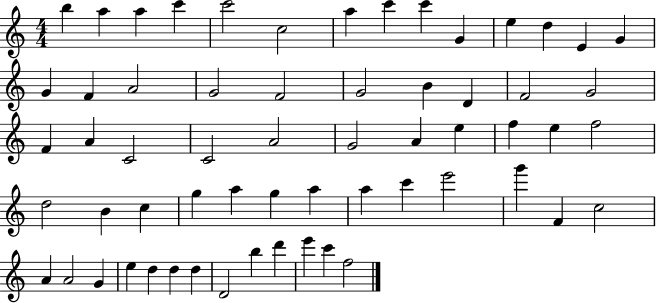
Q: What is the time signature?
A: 4/4